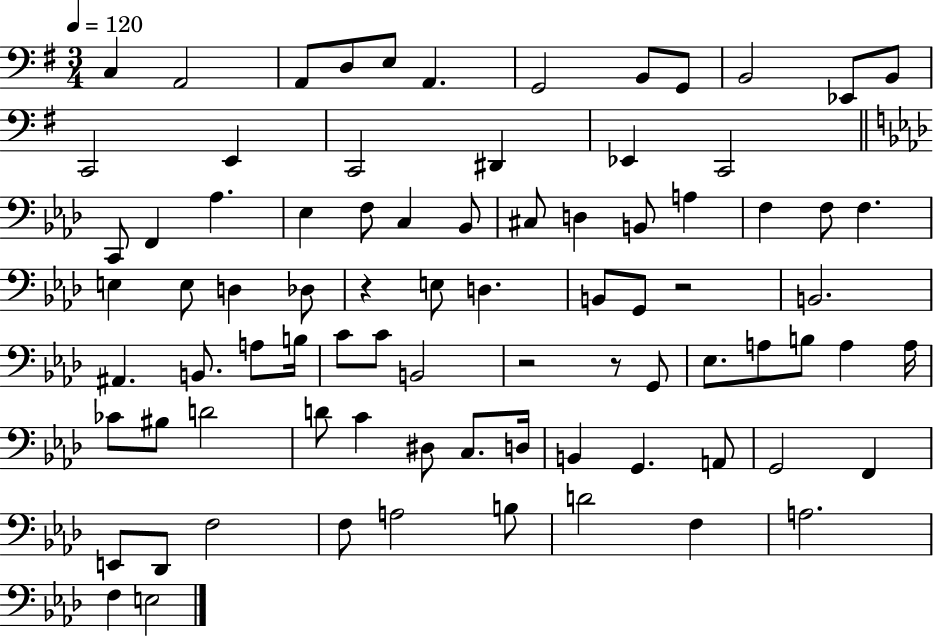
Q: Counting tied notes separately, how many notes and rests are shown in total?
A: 82